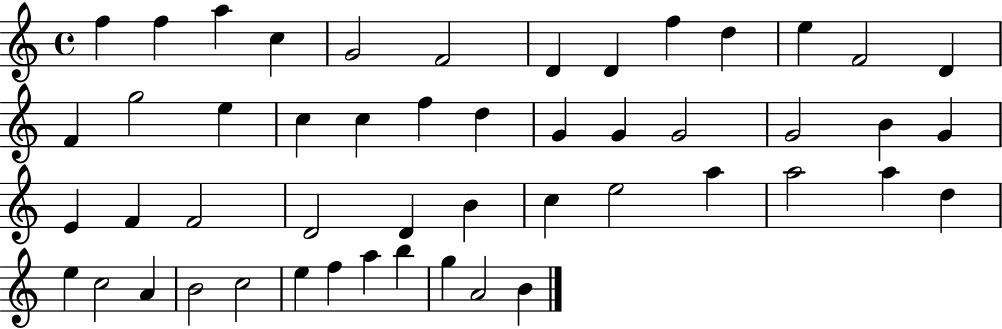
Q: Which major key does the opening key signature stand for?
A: C major